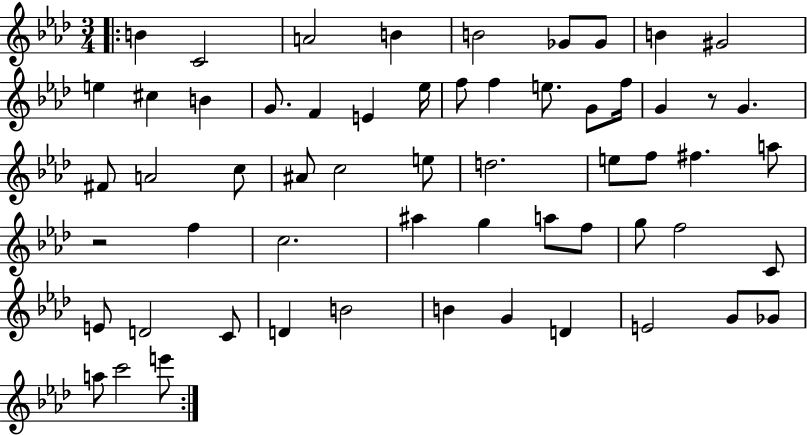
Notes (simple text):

B4/q C4/h A4/h B4/q B4/h Gb4/e Gb4/e B4/q G#4/h E5/q C#5/q B4/q G4/e. F4/q E4/q Eb5/s F5/e F5/q E5/e. G4/e F5/s G4/q R/e G4/q. F#4/e A4/h C5/e A#4/e C5/h E5/e D5/h. E5/e F5/e F#5/q. A5/e R/h F5/q C5/h. A#5/q G5/q A5/e F5/e G5/e F5/h C4/e E4/e D4/h C4/e D4/q B4/h B4/q G4/q D4/q E4/h G4/e Gb4/e A5/e C6/h E6/e